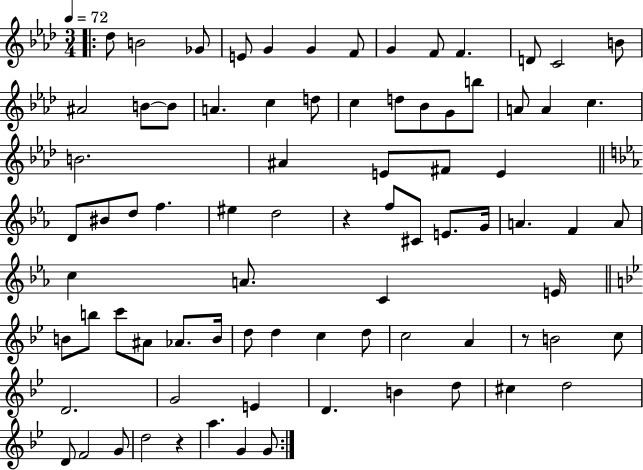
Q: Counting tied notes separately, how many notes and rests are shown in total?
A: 81